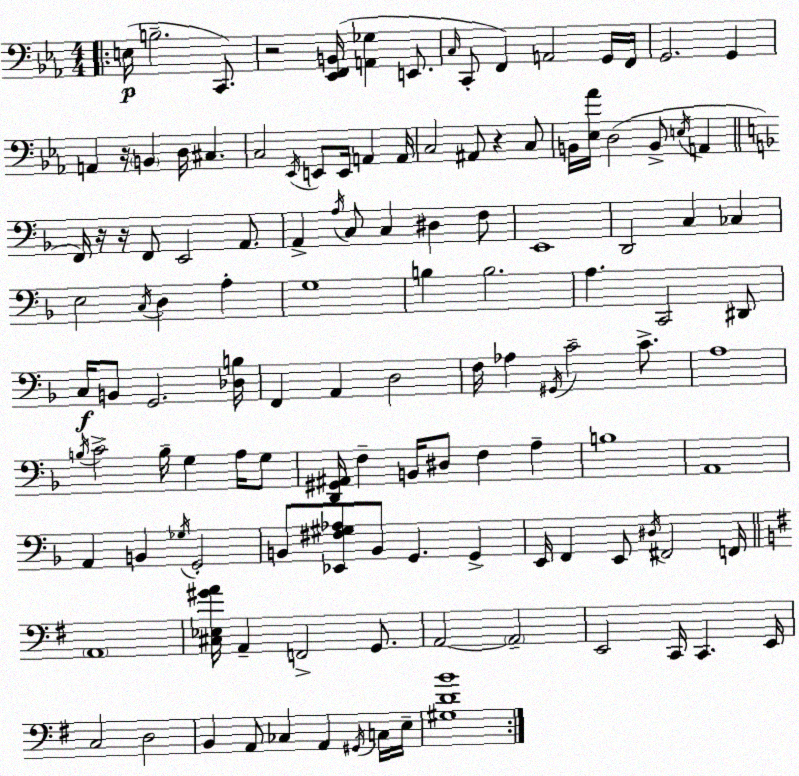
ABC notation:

X:1
T:
M:4/4
L:1/8
K:Cm clef=bass
|: (!p!=E,/2 !tenuto!=B,6 C,,3/2) | z4 ([E,,F,,=B,,]/2 [=A,,_G,]2 =E,,3/2 | {C,/2} .C,, F,,2) =A,,4 G,,/2 F,,/2 | G,,6 G,,2 |
=A,,2 z/2 =B,,2 D,/2 ^C,3 | C,4 {/E,,/2} =E,, =E,,/2 =A,,2 =A,,/2 | C,4 ^A,, z2 C, | =B,,/2 [E,A]/2 (D,4 !accent!=B,, {/=E,/2} =A,,2 ||
K:F clef=bass
F,,/2) z/2 z/2 F,, E,,4 A,,3/2 | !accent!A,,2 {/A,/2} C, C,2 ^D,2 F, | E,,8 | D,,4 C,2 _C,2 |
E,4 {/C,/2} D,2 .A,2 | G,8 | =B,2 =B,6 | A,3 C,,4 ^D,, |
!f!C,/2 =B,, G,,6 [_D,=B,]/2 | F,,2 A,,2 D,4 | F,/2 _A,2 {/^G,,/2} !tenuto!C4 !accent!C3/2 | A,8 |
{/=B,/2} !accent!C4 !tenuto!=B,/2 G,2 A,/2 G, | [D,,^G,,^A,,]/2 !tenuto!F,2 =B,,/2 ^D, F,2 !tenuto!=A,2 | =B,8 | A,,8 |
A,,2 =B,,2 {/_G,/2} .=G,,4 | =B,, [_E,,^F,^G,_A,] =B,, =G,,3 !accent!=G,,2 | E,,/2 F,,2 E,, {/^D,/2} ^F,,4 =F,,/2 ||
K:Em clef=bass
A,,8 | [^C,_E,^GA]/2 !tenuto!A,,2 !accent!=F,,4 =G,,3/2 | A,,4- !tenuto!A,,4 | E,,4 C,,/2 C,,3 E,,/2 |
C,4 D,4 | B,,2 A,, _C,2 A,,2 {/^G,,/2} =C,/2 !tenuto!E,/2 | [^G,DB]8 :|